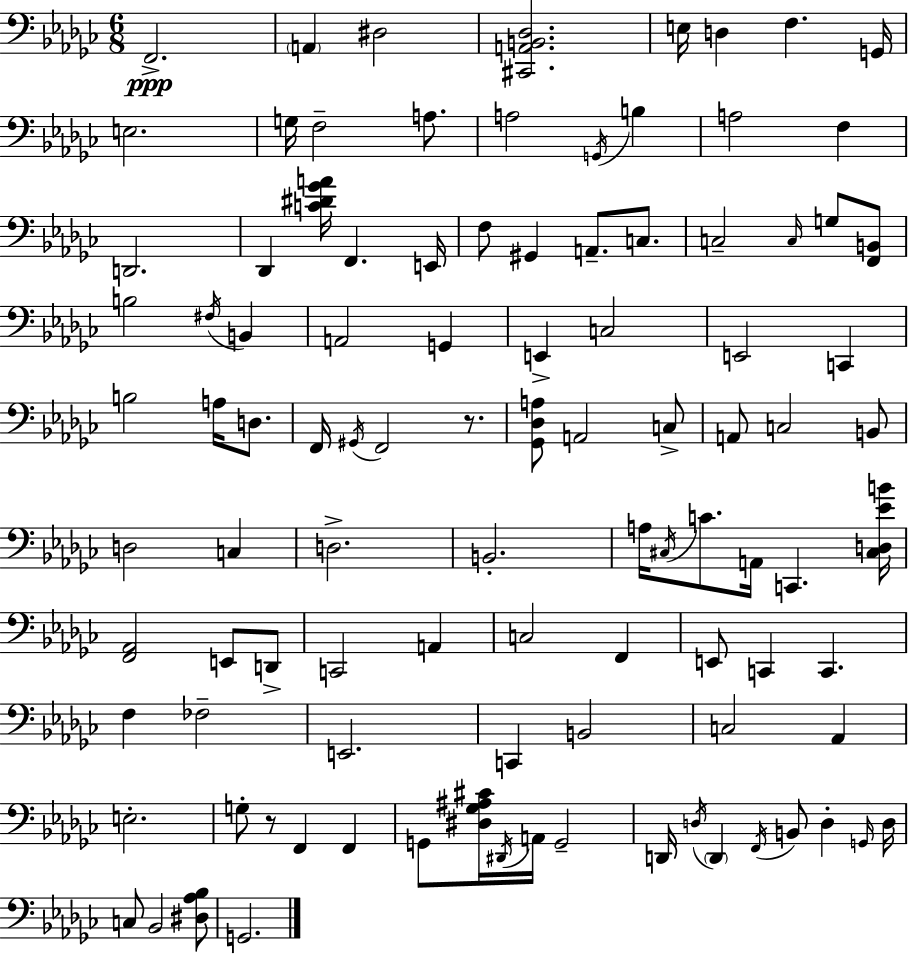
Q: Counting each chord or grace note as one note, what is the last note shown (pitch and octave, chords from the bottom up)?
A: G2